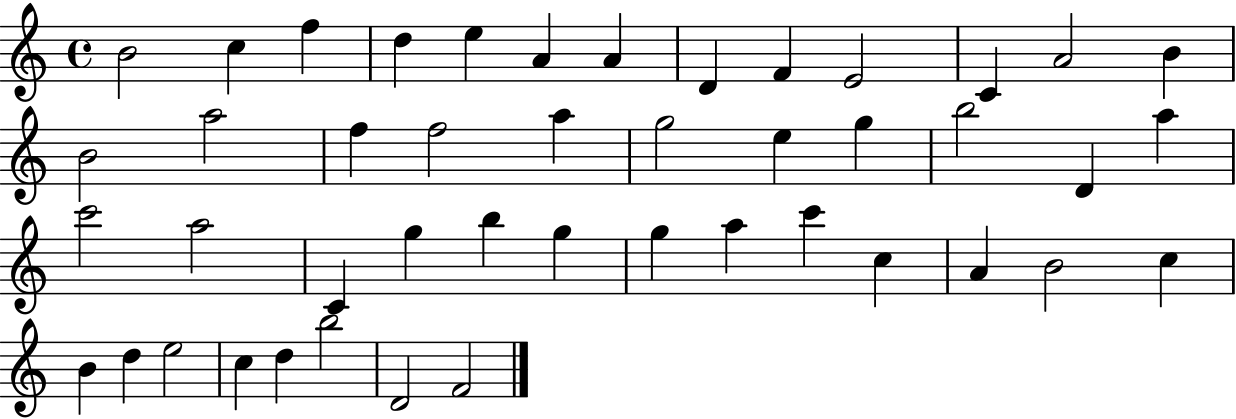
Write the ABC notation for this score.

X:1
T:
M:C
L:1/8
K:C
B4 c2 f2 | d2 e2 A2 A2 | D2 F2 E4 | C2 A4 B2 |
B4 a4 | f2 f4 a2 | g4 e2 g2 | b4 D2 a2 |
c'4 a4 | C2 g2 b2 g2 | g2 a2 c'2 c2 | A2 B4 c2 |
B2 d2 e4 | c2 d2 b4 | D4 F4 |]